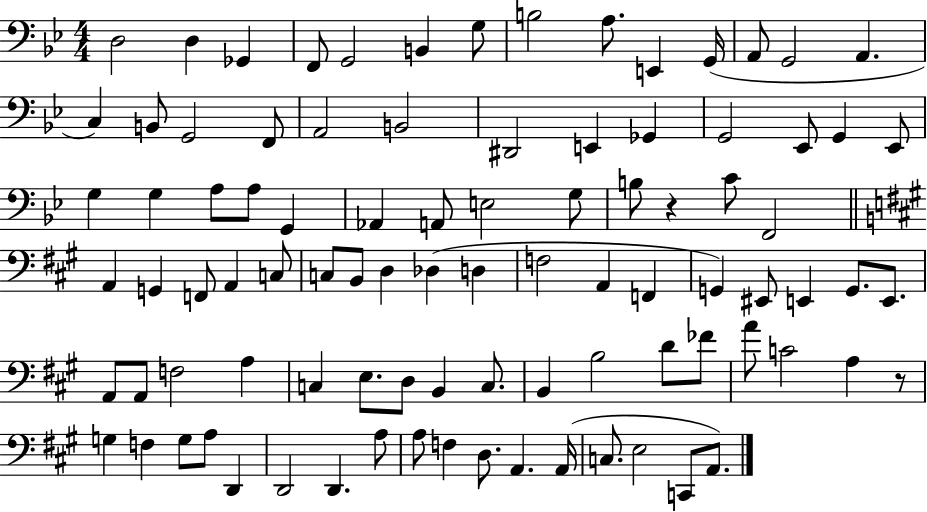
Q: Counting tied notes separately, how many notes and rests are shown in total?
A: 92